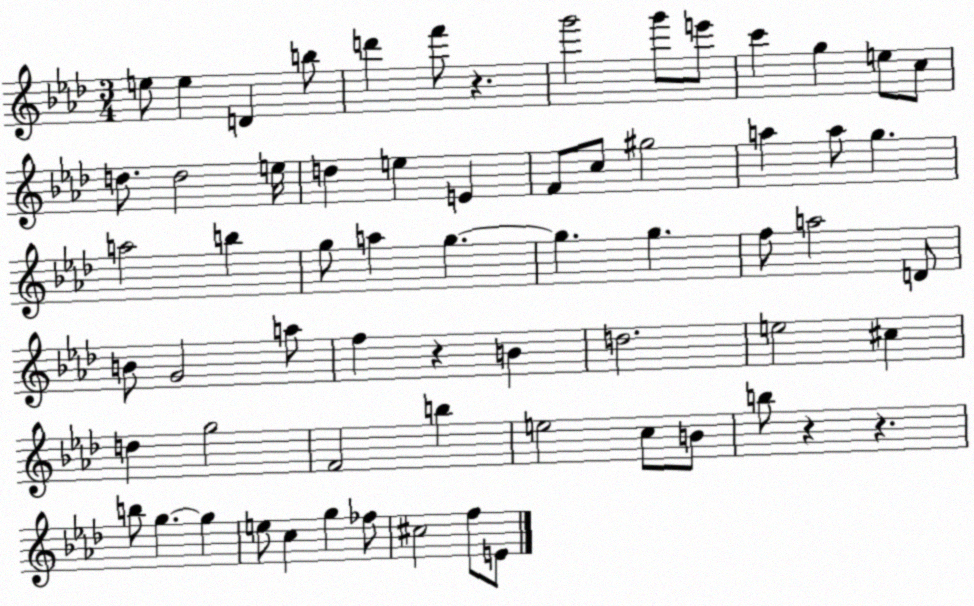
X:1
T:
M:3/4
L:1/8
K:Ab
=e =e2 =D2 =b | =d'2 f' z3 | g'4 g' =e' | c'2 g2 =e c |
=d3/2 =d4 =e/2 | =d2 =e2 =E2 | F c ^g4 | =a2 =a g3 |
=a4 =b2 | g =a2 g3- | g3 g3 | f =a4 =D |
=B G4 =a | f2 z2 =B2 | =d6 | =e4 ^c2 |
=d2 g4 | F4 =b2 | =e4 c =B | =b z2 z3 |
=b g3- g2 | =e c2 g2 _f | ^c4 f =E |]